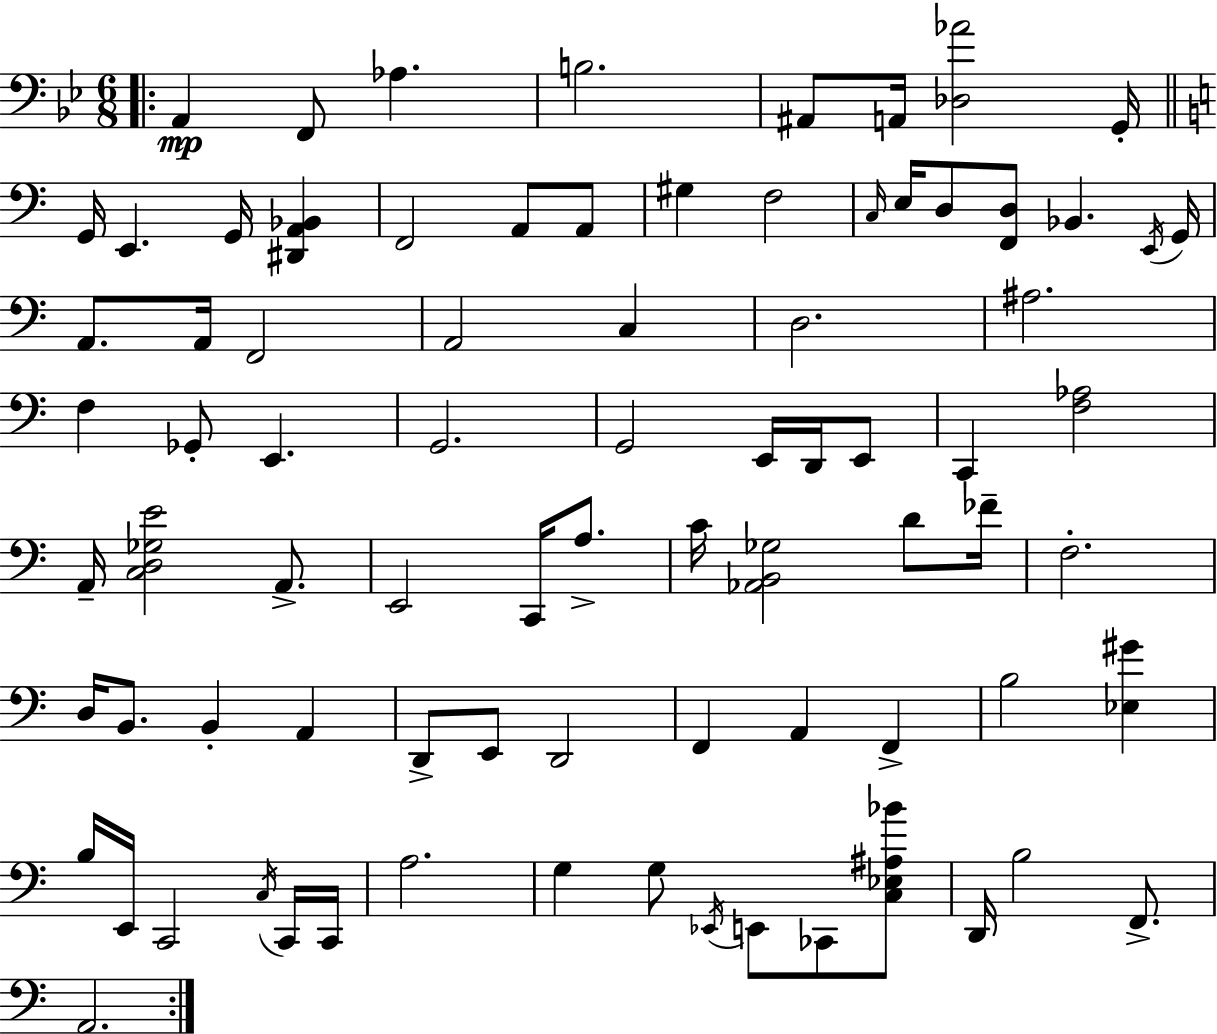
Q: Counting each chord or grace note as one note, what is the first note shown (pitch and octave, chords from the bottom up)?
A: A2